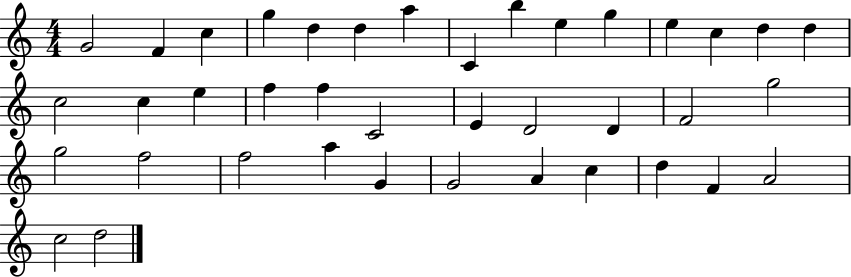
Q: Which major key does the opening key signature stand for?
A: C major